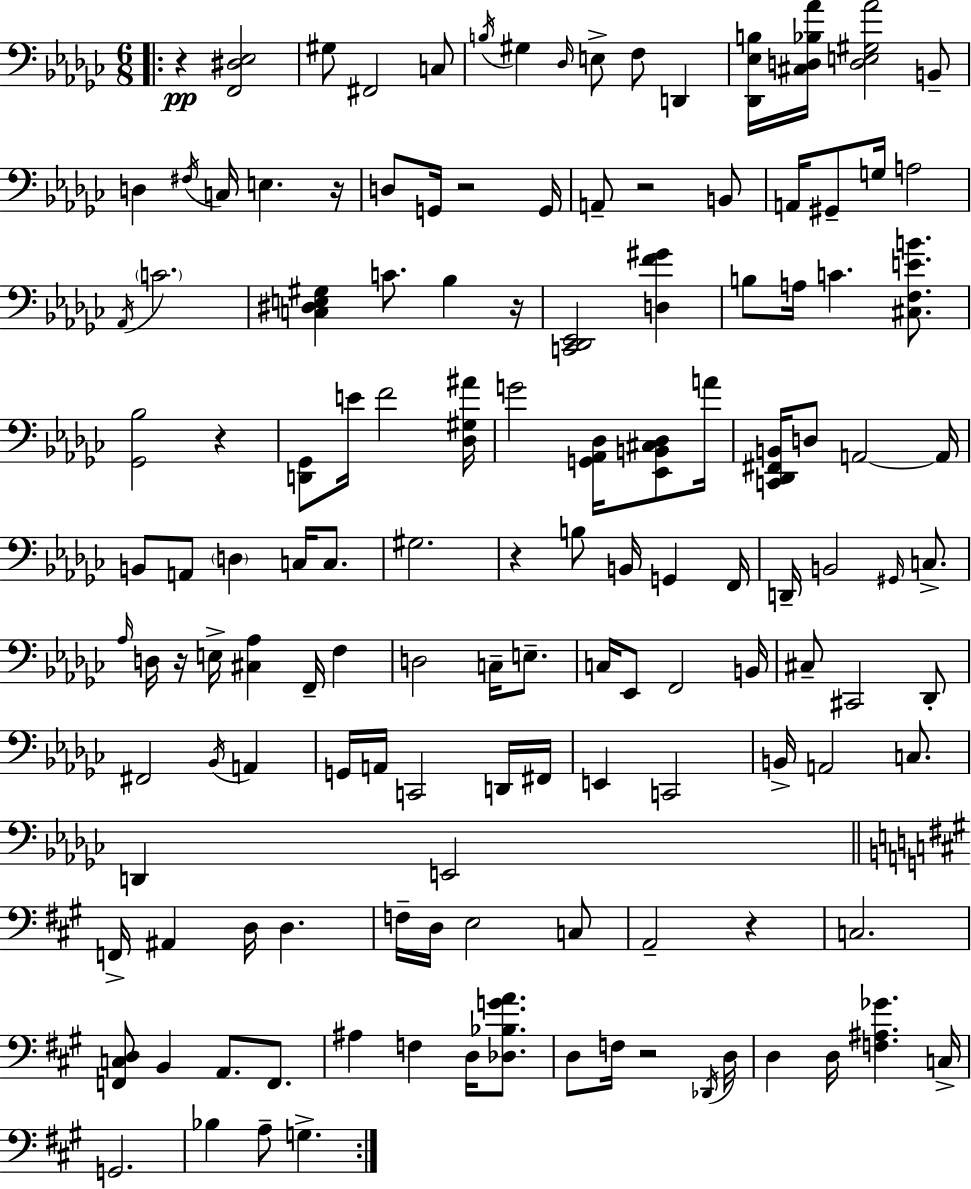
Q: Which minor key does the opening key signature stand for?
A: Eb minor